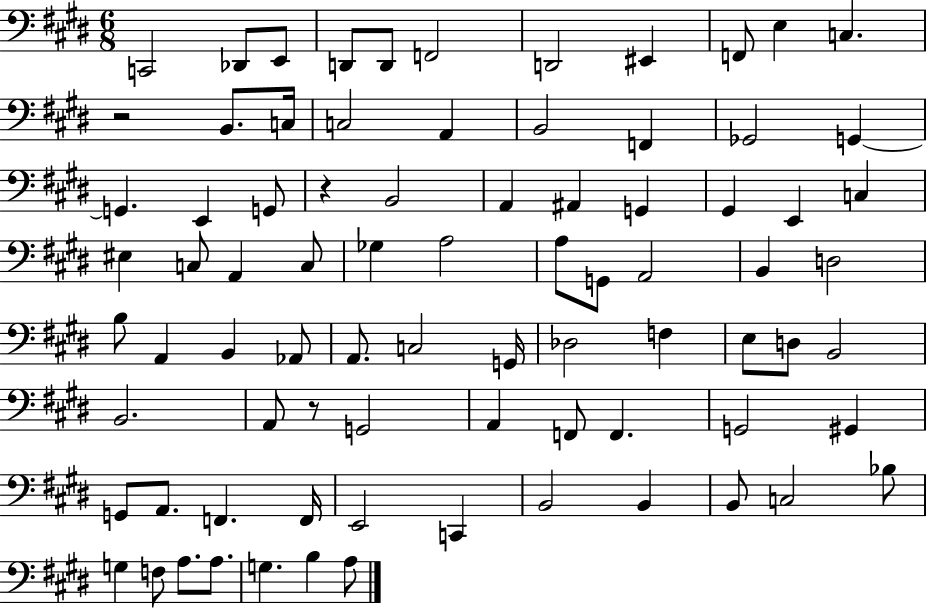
{
  \clef bass
  \numericTimeSignature
  \time 6/8
  \key e \major
  c,2 des,8 e,8 | d,8 d,8 f,2 | d,2 eis,4 | f,8 e4 c4. | \break r2 b,8. c16 | c2 a,4 | b,2 f,4 | ges,2 g,4~ | \break g,4. e,4 g,8 | r4 b,2 | a,4 ais,4 g,4 | gis,4 e,4 c4 | \break eis4 c8 a,4 c8 | ges4 a2 | a8 g,8 a,2 | b,4 d2 | \break b8 a,4 b,4 aes,8 | a,8. c2 g,16 | des2 f4 | e8 d8 b,2 | \break b,2. | a,8 r8 g,2 | a,4 f,8 f,4. | g,2 gis,4 | \break g,8 a,8. f,4. f,16 | e,2 c,4 | b,2 b,4 | b,8 c2 bes8 | \break g4 f8 a8. a8. | g4. b4 a8 | \bar "|."
}